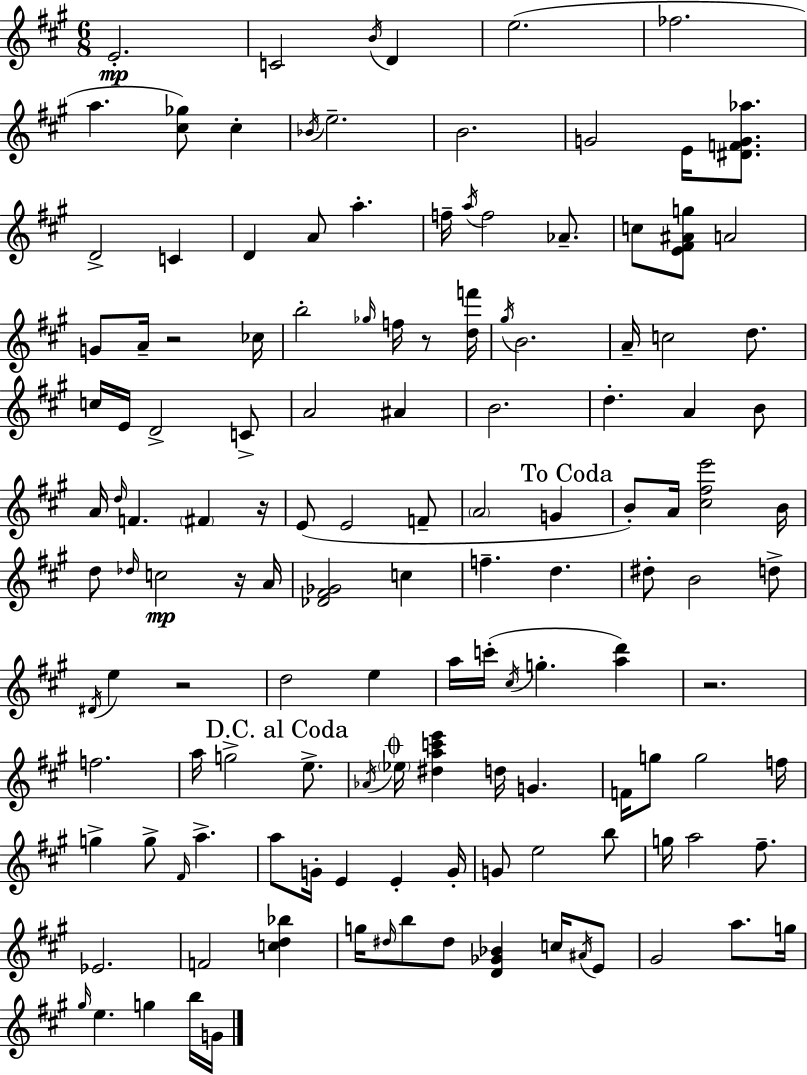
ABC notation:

X:1
T:
M:6/8
L:1/8
K:A
!mp!.E6 | =C4 {/B/2} D2 | (e6 | _f6 |
a3 [c_g]) .c2 | {/_B/2} !tenuto!e6 | B6 | =G4 E/2 [^D=F=G_a]3/2 |
!accent!D4 =C2 | D2 A .a3 | !tenuto!=f/2 {/a/2} =f4 !tenuto!_A3/2 | =c [EF^A=g] =A4 |
=G !tenuto!A/2 z4 _c/2 | .b4 {_g/2} =f/2 z [d=f']/2 | {/g/2} B6 | !tenuto!A/2 =c4 d3/2 |
=c/2 E/2 !accent!D4 !accent!=C | A4 ^A2 | B6 | .d3 A2 B |
A/2 {d/2} =F3 ^F2 z/2 | (E E4 !tenuto!=F | A4 =G2 "^To Coda"| .B) A/2 [cfe']4 B/2 |
d {_d/2} !mp!=c4 z/2 A/2 | [_DF_G]4 =c2 | !tenuto!=f3 d3 | .^d B4 !accent!=d |
{/^D/2} e2 z4 | d4 e2 | a/2 (.=c'/2 {/^c/2} .=g3 [ad']2) | z6 |
=f6 | a/2 !accent!=g4 !accent!e3/2 "^D.C. al Coda"| {/_A/2} !coda!_e/2 [^d=a=c'=e']2 =d/2 =G3 | =F/2 =g =g4 =f/2 |
!accent!=g2 !accent!=g {F/2} !accent!a3 | a .=G/2 E2 .E2 .=G/2 | =G e4 b | =g/2 a4 !tenuto!f3/2 |
_E6 | =F4 [=cd_b]2 | =g/2 {^d/2} b ^d [=D_G_B]2 =c/2 {/^A/2} E | G4 a3/2 =g/2 |
{g/2} e3 =g2 b/2 =G/2 |]